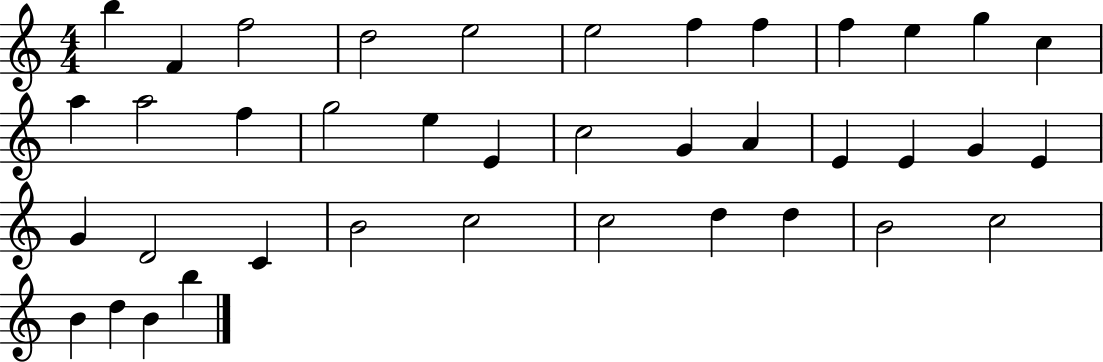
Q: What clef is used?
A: treble